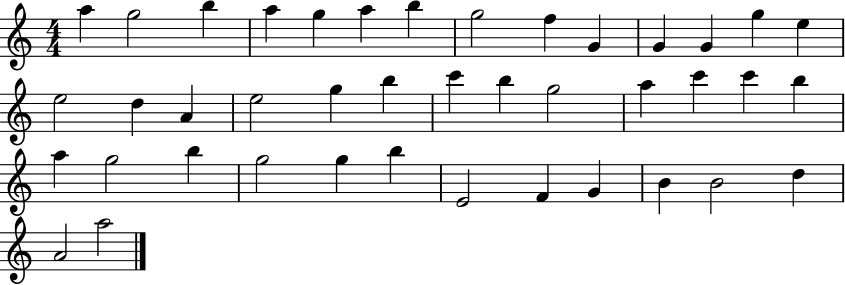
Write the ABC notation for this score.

X:1
T:
M:4/4
L:1/8
K:C
a2 g4 b2 | a2 g2 a2 b2 | g4 f2 G2 | G2 G2 g2 e2 |
e4 d2 A2 | e4 g2 b2 | c'2 b2 g4 | a2 c'2 c'2 b2 |
a2 g4 b2 | g4 g2 b2 | E4 F2 G2 | B2 B4 d2 |
A4 a4 |]